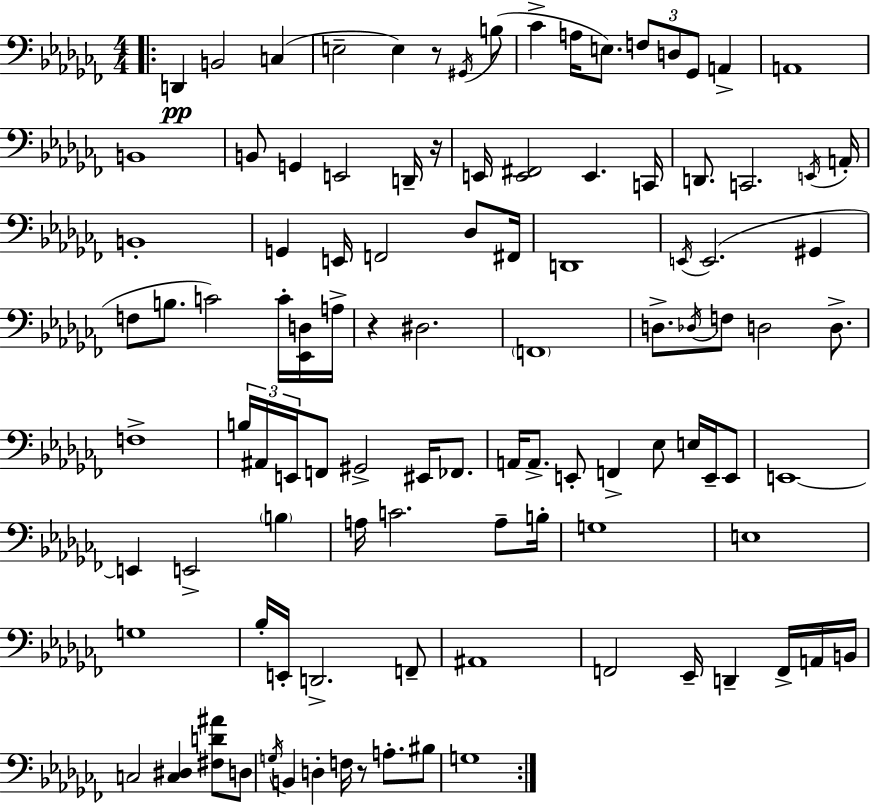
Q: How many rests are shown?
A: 4